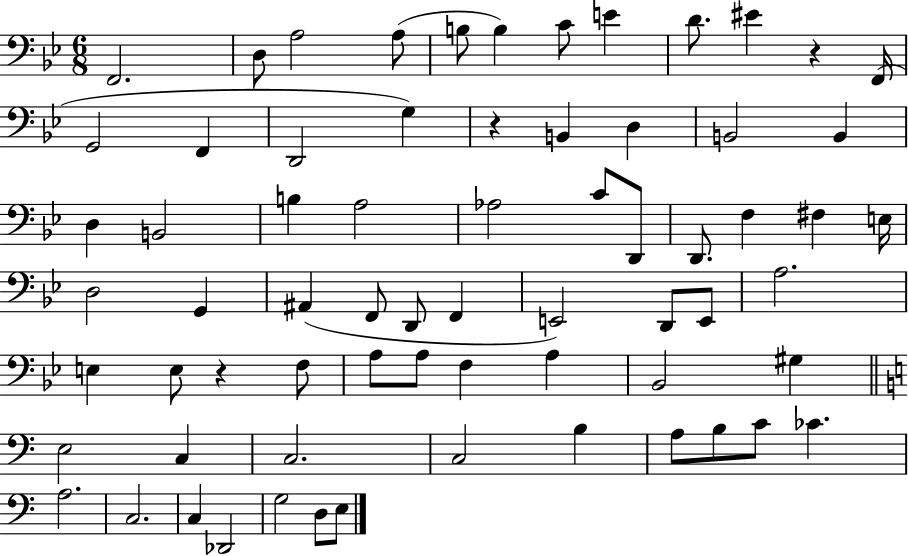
{
  \clef bass
  \numericTimeSignature
  \time 6/8
  \key bes \major
  f,2. | d8 a2 a8( | b8 b4) c'8 e'4 | d'8. eis'4 r4 f,16( | \break g,2 f,4 | d,2 g4) | r4 b,4 d4 | b,2 b,4 | \break d4 b,2 | b4 a2 | aes2 c'8 d,8 | d,8. f4 fis4 e16 | \break d2 g,4 | ais,4( f,8 d,8 f,4 | e,2) d,8 e,8 | a2. | \break e4 e8 r4 f8 | a8 a8 f4 a4 | bes,2 gis4 | \bar "||" \break \key c \major e2 c4 | c2. | c2 b4 | a8 b8 c'8 ces'4. | \break a2. | c2. | c4 des,2 | g2 d8 e8 | \break \bar "|."
}